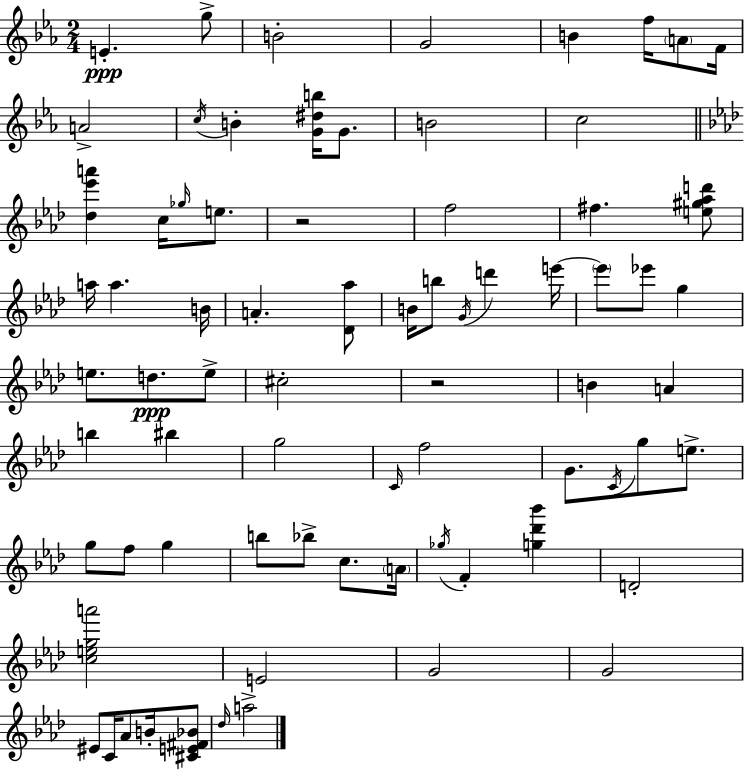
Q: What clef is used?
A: treble